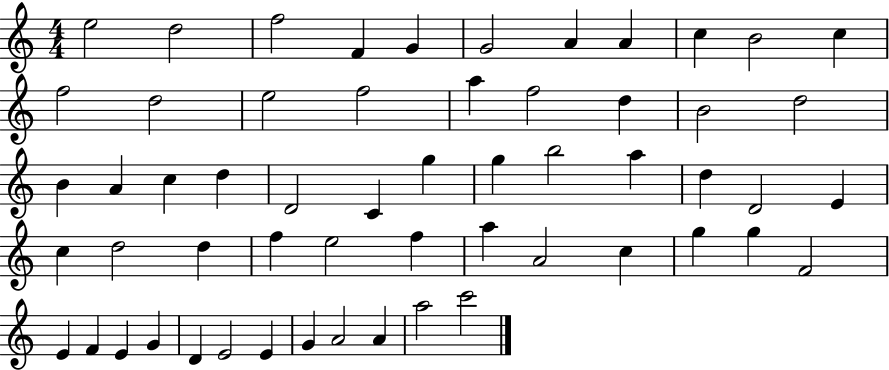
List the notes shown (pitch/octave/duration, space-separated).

E5/h D5/h F5/h F4/q G4/q G4/h A4/q A4/q C5/q B4/h C5/q F5/h D5/h E5/h F5/h A5/q F5/h D5/q B4/h D5/h B4/q A4/q C5/q D5/q D4/h C4/q G5/q G5/q B5/h A5/q D5/q D4/h E4/q C5/q D5/h D5/q F5/q E5/h F5/q A5/q A4/h C5/q G5/q G5/q F4/h E4/q F4/q E4/q G4/q D4/q E4/h E4/q G4/q A4/h A4/q A5/h C6/h